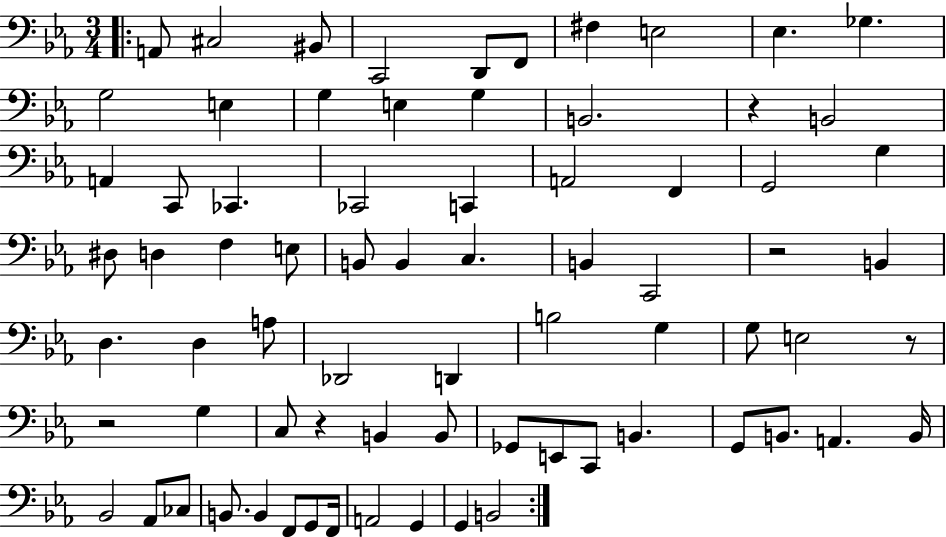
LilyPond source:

{
  \clef bass
  \numericTimeSignature
  \time 3/4
  \key ees \major
  \repeat volta 2 { \bar ".|:" a,8 cis2 bis,8 | c,2 d,8 f,8 | fis4 e2 | ees4. ges4. | \break g2 e4 | g4 e4 g4 | b,2. | r4 b,2 | \break a,4 c,8 ces,4. | ces,2 c,4 | a,2 f,4 | g,2 g4 | \break dis8 d4 f4 e8 | b,8 b,4 c4. | b,4 c,2 | r2 b,4 | \break d4. d4 a8 | des,2 d,4 | b2 g4 | g8 e2 r8 | \break r2 g4 | c8 r4 b,4 b,8 | ges,8 e,8 c,8 b,4. | g,8 b,8. a,4. b,16 | \break bes,2 aes,8 ces8 | b,8. b,4 f,8 g,8 f,16 | a,2 g,4 | g,4 b,2 | \break }
}